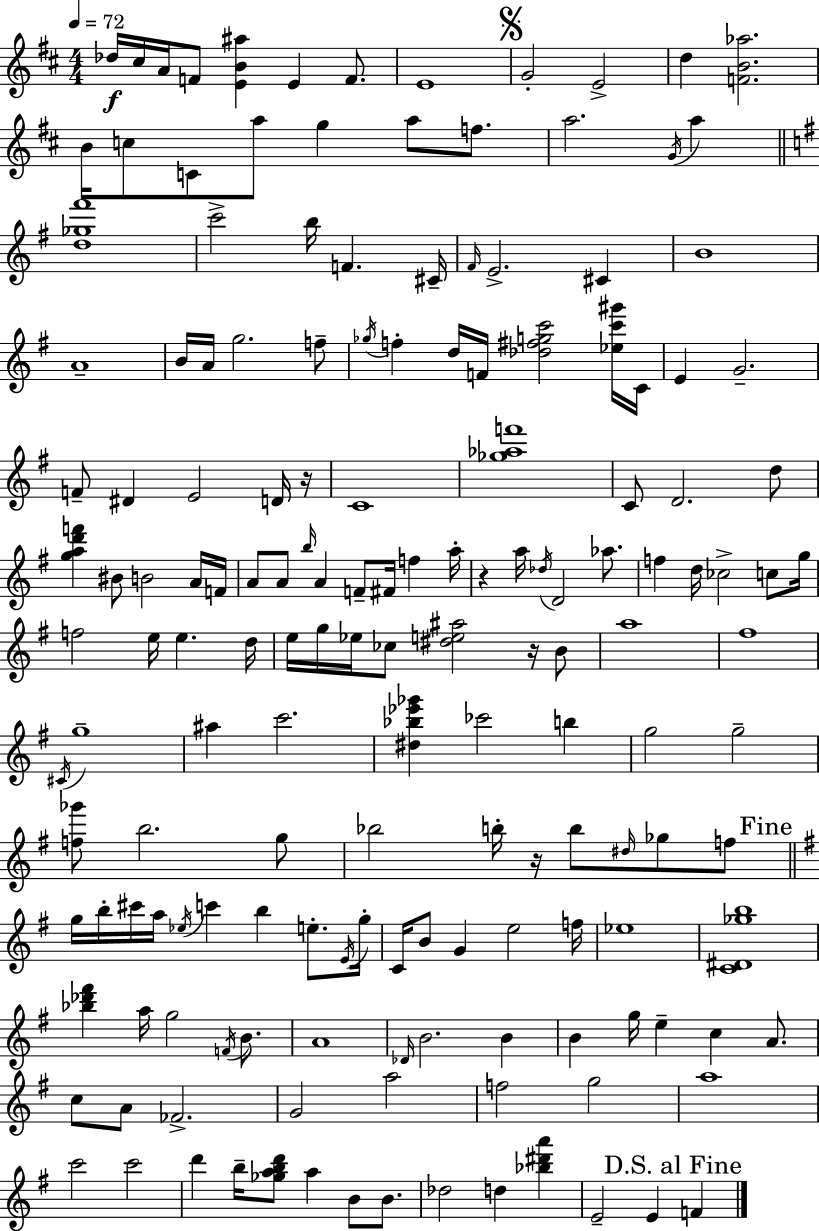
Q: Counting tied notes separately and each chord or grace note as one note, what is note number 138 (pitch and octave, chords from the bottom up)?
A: C5